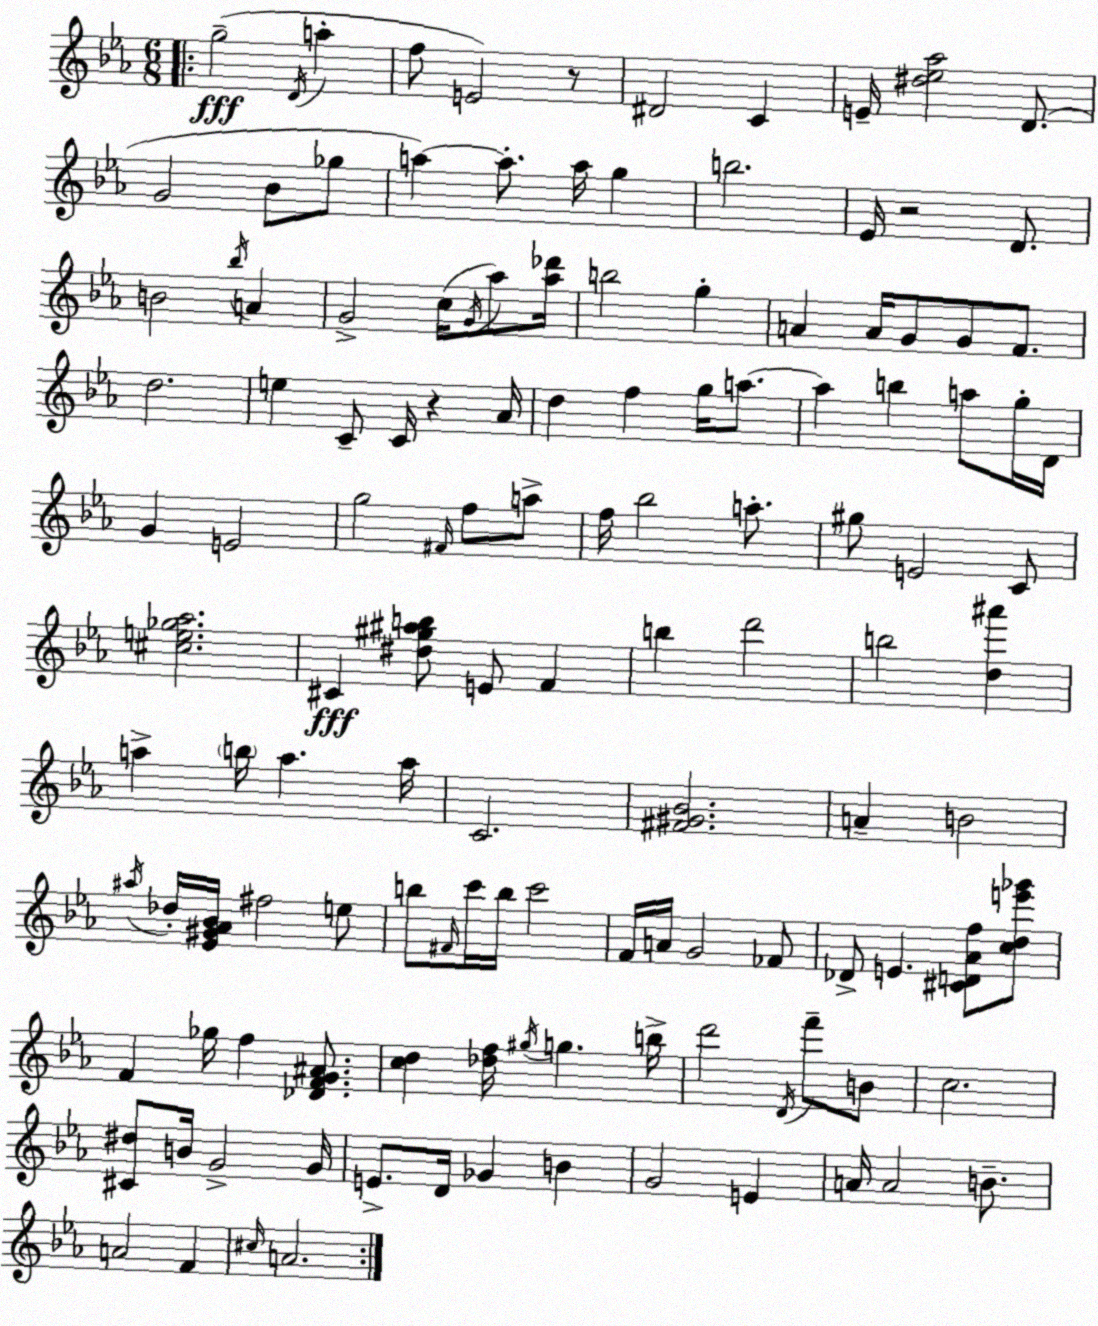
X:1
T:
M:6/8
L:1/8
K:Cm
|: (!fff!!tenuto!g4 {/D/2} .=a2 | f =E4) z | ^D4 C2 | !tenuto!=E/2 [^d_ea]4 (=D3/2 |
G4 B _g | =a2-) .=a3/2 =a/2 g2 | =b6 | E/2 z4 D3/2 |
=B4 {/_b/2} =A2 | !accent!G4 (c/2 {/G/2} a) [a_d']/2 | =b4 .g2 | =A2 =A/2 G G F3/2 |
d6 | =e2 !tenuto!C C/2 z2 A/2 | d2 f2 g/2 =a3/2- | =a2 =b2 =a .g/2 D/2 |
G2 =E4 | g4 {^F/2} =f !accent!=a | f/2 b4 .=a3/2 | ^g =E4 C |
[^c=e_ga]6 | !fff!^C2 [^d^g^a=b] =E F2 | =b2 d'4 | =b4 [d^a']2 |
!accent!=a2 =b/2 =a3 =a/2 | C6 | [^F^GB]6 | !tenuto!=A2 =B4 |
{/^a/2} ._d/2 [E^G_AB]/2 ^f4 =e | =b {^F/2} c'/2 =b/2 c'4 | F/2 =A/2 G4 _F | !accent!_D =E3 [^C=DAf] [=c=d=e'_g'] |
F2 _g/2 f2 [_DF=G^A]3/2 | [cd]2 [_df]/2 {/^g/2} =g3 !accent!=b/2 | d'4 {/D/2} !tenuto!f' =B | c6 |
[^C^d] =B/2 !accent!G4 G/2 | !accent!=E3/2 D/2 _G2 =B2 | G4 =E2 | =A/2 =A4 !tenuto!=B3/2 |
=A4 F2 | {^c/2} =A6 :|